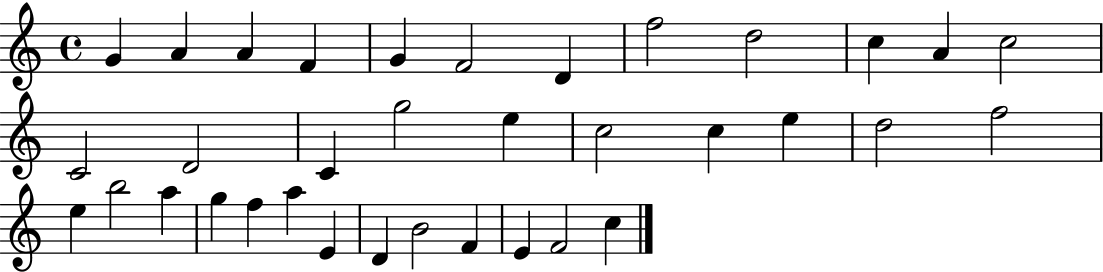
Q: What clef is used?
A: treble